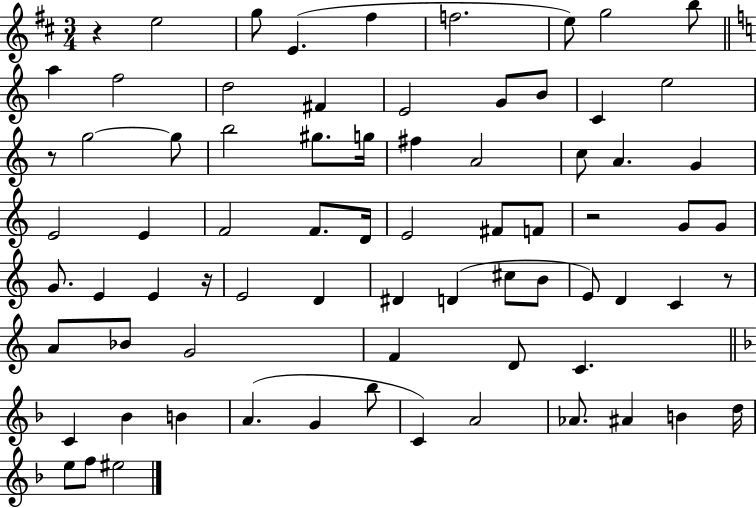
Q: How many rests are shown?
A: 5